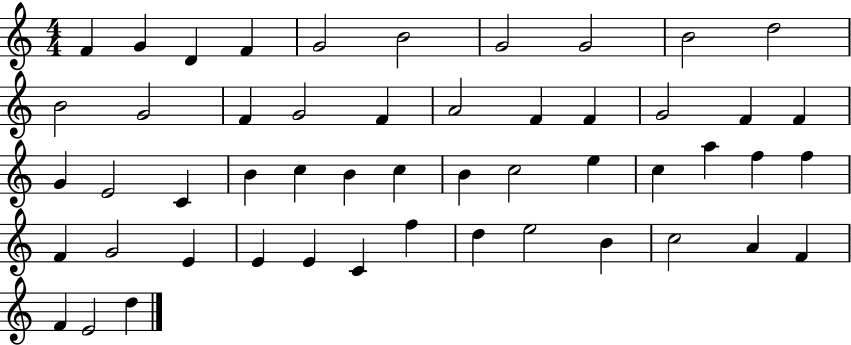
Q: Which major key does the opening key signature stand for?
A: C major